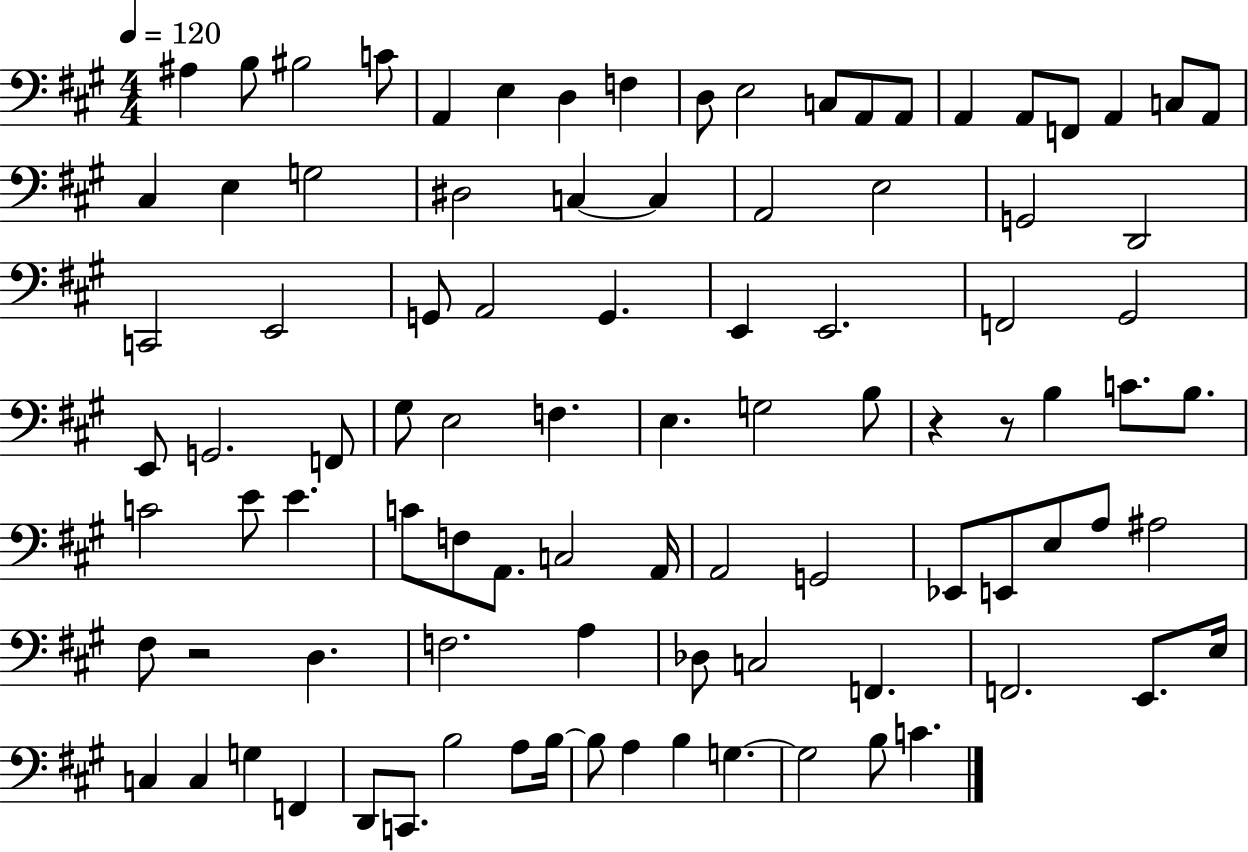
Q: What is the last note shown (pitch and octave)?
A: C4